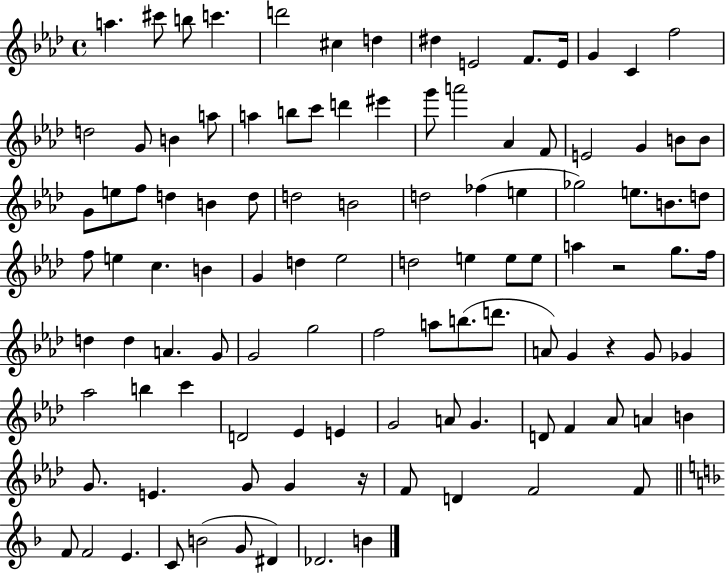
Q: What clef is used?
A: treble